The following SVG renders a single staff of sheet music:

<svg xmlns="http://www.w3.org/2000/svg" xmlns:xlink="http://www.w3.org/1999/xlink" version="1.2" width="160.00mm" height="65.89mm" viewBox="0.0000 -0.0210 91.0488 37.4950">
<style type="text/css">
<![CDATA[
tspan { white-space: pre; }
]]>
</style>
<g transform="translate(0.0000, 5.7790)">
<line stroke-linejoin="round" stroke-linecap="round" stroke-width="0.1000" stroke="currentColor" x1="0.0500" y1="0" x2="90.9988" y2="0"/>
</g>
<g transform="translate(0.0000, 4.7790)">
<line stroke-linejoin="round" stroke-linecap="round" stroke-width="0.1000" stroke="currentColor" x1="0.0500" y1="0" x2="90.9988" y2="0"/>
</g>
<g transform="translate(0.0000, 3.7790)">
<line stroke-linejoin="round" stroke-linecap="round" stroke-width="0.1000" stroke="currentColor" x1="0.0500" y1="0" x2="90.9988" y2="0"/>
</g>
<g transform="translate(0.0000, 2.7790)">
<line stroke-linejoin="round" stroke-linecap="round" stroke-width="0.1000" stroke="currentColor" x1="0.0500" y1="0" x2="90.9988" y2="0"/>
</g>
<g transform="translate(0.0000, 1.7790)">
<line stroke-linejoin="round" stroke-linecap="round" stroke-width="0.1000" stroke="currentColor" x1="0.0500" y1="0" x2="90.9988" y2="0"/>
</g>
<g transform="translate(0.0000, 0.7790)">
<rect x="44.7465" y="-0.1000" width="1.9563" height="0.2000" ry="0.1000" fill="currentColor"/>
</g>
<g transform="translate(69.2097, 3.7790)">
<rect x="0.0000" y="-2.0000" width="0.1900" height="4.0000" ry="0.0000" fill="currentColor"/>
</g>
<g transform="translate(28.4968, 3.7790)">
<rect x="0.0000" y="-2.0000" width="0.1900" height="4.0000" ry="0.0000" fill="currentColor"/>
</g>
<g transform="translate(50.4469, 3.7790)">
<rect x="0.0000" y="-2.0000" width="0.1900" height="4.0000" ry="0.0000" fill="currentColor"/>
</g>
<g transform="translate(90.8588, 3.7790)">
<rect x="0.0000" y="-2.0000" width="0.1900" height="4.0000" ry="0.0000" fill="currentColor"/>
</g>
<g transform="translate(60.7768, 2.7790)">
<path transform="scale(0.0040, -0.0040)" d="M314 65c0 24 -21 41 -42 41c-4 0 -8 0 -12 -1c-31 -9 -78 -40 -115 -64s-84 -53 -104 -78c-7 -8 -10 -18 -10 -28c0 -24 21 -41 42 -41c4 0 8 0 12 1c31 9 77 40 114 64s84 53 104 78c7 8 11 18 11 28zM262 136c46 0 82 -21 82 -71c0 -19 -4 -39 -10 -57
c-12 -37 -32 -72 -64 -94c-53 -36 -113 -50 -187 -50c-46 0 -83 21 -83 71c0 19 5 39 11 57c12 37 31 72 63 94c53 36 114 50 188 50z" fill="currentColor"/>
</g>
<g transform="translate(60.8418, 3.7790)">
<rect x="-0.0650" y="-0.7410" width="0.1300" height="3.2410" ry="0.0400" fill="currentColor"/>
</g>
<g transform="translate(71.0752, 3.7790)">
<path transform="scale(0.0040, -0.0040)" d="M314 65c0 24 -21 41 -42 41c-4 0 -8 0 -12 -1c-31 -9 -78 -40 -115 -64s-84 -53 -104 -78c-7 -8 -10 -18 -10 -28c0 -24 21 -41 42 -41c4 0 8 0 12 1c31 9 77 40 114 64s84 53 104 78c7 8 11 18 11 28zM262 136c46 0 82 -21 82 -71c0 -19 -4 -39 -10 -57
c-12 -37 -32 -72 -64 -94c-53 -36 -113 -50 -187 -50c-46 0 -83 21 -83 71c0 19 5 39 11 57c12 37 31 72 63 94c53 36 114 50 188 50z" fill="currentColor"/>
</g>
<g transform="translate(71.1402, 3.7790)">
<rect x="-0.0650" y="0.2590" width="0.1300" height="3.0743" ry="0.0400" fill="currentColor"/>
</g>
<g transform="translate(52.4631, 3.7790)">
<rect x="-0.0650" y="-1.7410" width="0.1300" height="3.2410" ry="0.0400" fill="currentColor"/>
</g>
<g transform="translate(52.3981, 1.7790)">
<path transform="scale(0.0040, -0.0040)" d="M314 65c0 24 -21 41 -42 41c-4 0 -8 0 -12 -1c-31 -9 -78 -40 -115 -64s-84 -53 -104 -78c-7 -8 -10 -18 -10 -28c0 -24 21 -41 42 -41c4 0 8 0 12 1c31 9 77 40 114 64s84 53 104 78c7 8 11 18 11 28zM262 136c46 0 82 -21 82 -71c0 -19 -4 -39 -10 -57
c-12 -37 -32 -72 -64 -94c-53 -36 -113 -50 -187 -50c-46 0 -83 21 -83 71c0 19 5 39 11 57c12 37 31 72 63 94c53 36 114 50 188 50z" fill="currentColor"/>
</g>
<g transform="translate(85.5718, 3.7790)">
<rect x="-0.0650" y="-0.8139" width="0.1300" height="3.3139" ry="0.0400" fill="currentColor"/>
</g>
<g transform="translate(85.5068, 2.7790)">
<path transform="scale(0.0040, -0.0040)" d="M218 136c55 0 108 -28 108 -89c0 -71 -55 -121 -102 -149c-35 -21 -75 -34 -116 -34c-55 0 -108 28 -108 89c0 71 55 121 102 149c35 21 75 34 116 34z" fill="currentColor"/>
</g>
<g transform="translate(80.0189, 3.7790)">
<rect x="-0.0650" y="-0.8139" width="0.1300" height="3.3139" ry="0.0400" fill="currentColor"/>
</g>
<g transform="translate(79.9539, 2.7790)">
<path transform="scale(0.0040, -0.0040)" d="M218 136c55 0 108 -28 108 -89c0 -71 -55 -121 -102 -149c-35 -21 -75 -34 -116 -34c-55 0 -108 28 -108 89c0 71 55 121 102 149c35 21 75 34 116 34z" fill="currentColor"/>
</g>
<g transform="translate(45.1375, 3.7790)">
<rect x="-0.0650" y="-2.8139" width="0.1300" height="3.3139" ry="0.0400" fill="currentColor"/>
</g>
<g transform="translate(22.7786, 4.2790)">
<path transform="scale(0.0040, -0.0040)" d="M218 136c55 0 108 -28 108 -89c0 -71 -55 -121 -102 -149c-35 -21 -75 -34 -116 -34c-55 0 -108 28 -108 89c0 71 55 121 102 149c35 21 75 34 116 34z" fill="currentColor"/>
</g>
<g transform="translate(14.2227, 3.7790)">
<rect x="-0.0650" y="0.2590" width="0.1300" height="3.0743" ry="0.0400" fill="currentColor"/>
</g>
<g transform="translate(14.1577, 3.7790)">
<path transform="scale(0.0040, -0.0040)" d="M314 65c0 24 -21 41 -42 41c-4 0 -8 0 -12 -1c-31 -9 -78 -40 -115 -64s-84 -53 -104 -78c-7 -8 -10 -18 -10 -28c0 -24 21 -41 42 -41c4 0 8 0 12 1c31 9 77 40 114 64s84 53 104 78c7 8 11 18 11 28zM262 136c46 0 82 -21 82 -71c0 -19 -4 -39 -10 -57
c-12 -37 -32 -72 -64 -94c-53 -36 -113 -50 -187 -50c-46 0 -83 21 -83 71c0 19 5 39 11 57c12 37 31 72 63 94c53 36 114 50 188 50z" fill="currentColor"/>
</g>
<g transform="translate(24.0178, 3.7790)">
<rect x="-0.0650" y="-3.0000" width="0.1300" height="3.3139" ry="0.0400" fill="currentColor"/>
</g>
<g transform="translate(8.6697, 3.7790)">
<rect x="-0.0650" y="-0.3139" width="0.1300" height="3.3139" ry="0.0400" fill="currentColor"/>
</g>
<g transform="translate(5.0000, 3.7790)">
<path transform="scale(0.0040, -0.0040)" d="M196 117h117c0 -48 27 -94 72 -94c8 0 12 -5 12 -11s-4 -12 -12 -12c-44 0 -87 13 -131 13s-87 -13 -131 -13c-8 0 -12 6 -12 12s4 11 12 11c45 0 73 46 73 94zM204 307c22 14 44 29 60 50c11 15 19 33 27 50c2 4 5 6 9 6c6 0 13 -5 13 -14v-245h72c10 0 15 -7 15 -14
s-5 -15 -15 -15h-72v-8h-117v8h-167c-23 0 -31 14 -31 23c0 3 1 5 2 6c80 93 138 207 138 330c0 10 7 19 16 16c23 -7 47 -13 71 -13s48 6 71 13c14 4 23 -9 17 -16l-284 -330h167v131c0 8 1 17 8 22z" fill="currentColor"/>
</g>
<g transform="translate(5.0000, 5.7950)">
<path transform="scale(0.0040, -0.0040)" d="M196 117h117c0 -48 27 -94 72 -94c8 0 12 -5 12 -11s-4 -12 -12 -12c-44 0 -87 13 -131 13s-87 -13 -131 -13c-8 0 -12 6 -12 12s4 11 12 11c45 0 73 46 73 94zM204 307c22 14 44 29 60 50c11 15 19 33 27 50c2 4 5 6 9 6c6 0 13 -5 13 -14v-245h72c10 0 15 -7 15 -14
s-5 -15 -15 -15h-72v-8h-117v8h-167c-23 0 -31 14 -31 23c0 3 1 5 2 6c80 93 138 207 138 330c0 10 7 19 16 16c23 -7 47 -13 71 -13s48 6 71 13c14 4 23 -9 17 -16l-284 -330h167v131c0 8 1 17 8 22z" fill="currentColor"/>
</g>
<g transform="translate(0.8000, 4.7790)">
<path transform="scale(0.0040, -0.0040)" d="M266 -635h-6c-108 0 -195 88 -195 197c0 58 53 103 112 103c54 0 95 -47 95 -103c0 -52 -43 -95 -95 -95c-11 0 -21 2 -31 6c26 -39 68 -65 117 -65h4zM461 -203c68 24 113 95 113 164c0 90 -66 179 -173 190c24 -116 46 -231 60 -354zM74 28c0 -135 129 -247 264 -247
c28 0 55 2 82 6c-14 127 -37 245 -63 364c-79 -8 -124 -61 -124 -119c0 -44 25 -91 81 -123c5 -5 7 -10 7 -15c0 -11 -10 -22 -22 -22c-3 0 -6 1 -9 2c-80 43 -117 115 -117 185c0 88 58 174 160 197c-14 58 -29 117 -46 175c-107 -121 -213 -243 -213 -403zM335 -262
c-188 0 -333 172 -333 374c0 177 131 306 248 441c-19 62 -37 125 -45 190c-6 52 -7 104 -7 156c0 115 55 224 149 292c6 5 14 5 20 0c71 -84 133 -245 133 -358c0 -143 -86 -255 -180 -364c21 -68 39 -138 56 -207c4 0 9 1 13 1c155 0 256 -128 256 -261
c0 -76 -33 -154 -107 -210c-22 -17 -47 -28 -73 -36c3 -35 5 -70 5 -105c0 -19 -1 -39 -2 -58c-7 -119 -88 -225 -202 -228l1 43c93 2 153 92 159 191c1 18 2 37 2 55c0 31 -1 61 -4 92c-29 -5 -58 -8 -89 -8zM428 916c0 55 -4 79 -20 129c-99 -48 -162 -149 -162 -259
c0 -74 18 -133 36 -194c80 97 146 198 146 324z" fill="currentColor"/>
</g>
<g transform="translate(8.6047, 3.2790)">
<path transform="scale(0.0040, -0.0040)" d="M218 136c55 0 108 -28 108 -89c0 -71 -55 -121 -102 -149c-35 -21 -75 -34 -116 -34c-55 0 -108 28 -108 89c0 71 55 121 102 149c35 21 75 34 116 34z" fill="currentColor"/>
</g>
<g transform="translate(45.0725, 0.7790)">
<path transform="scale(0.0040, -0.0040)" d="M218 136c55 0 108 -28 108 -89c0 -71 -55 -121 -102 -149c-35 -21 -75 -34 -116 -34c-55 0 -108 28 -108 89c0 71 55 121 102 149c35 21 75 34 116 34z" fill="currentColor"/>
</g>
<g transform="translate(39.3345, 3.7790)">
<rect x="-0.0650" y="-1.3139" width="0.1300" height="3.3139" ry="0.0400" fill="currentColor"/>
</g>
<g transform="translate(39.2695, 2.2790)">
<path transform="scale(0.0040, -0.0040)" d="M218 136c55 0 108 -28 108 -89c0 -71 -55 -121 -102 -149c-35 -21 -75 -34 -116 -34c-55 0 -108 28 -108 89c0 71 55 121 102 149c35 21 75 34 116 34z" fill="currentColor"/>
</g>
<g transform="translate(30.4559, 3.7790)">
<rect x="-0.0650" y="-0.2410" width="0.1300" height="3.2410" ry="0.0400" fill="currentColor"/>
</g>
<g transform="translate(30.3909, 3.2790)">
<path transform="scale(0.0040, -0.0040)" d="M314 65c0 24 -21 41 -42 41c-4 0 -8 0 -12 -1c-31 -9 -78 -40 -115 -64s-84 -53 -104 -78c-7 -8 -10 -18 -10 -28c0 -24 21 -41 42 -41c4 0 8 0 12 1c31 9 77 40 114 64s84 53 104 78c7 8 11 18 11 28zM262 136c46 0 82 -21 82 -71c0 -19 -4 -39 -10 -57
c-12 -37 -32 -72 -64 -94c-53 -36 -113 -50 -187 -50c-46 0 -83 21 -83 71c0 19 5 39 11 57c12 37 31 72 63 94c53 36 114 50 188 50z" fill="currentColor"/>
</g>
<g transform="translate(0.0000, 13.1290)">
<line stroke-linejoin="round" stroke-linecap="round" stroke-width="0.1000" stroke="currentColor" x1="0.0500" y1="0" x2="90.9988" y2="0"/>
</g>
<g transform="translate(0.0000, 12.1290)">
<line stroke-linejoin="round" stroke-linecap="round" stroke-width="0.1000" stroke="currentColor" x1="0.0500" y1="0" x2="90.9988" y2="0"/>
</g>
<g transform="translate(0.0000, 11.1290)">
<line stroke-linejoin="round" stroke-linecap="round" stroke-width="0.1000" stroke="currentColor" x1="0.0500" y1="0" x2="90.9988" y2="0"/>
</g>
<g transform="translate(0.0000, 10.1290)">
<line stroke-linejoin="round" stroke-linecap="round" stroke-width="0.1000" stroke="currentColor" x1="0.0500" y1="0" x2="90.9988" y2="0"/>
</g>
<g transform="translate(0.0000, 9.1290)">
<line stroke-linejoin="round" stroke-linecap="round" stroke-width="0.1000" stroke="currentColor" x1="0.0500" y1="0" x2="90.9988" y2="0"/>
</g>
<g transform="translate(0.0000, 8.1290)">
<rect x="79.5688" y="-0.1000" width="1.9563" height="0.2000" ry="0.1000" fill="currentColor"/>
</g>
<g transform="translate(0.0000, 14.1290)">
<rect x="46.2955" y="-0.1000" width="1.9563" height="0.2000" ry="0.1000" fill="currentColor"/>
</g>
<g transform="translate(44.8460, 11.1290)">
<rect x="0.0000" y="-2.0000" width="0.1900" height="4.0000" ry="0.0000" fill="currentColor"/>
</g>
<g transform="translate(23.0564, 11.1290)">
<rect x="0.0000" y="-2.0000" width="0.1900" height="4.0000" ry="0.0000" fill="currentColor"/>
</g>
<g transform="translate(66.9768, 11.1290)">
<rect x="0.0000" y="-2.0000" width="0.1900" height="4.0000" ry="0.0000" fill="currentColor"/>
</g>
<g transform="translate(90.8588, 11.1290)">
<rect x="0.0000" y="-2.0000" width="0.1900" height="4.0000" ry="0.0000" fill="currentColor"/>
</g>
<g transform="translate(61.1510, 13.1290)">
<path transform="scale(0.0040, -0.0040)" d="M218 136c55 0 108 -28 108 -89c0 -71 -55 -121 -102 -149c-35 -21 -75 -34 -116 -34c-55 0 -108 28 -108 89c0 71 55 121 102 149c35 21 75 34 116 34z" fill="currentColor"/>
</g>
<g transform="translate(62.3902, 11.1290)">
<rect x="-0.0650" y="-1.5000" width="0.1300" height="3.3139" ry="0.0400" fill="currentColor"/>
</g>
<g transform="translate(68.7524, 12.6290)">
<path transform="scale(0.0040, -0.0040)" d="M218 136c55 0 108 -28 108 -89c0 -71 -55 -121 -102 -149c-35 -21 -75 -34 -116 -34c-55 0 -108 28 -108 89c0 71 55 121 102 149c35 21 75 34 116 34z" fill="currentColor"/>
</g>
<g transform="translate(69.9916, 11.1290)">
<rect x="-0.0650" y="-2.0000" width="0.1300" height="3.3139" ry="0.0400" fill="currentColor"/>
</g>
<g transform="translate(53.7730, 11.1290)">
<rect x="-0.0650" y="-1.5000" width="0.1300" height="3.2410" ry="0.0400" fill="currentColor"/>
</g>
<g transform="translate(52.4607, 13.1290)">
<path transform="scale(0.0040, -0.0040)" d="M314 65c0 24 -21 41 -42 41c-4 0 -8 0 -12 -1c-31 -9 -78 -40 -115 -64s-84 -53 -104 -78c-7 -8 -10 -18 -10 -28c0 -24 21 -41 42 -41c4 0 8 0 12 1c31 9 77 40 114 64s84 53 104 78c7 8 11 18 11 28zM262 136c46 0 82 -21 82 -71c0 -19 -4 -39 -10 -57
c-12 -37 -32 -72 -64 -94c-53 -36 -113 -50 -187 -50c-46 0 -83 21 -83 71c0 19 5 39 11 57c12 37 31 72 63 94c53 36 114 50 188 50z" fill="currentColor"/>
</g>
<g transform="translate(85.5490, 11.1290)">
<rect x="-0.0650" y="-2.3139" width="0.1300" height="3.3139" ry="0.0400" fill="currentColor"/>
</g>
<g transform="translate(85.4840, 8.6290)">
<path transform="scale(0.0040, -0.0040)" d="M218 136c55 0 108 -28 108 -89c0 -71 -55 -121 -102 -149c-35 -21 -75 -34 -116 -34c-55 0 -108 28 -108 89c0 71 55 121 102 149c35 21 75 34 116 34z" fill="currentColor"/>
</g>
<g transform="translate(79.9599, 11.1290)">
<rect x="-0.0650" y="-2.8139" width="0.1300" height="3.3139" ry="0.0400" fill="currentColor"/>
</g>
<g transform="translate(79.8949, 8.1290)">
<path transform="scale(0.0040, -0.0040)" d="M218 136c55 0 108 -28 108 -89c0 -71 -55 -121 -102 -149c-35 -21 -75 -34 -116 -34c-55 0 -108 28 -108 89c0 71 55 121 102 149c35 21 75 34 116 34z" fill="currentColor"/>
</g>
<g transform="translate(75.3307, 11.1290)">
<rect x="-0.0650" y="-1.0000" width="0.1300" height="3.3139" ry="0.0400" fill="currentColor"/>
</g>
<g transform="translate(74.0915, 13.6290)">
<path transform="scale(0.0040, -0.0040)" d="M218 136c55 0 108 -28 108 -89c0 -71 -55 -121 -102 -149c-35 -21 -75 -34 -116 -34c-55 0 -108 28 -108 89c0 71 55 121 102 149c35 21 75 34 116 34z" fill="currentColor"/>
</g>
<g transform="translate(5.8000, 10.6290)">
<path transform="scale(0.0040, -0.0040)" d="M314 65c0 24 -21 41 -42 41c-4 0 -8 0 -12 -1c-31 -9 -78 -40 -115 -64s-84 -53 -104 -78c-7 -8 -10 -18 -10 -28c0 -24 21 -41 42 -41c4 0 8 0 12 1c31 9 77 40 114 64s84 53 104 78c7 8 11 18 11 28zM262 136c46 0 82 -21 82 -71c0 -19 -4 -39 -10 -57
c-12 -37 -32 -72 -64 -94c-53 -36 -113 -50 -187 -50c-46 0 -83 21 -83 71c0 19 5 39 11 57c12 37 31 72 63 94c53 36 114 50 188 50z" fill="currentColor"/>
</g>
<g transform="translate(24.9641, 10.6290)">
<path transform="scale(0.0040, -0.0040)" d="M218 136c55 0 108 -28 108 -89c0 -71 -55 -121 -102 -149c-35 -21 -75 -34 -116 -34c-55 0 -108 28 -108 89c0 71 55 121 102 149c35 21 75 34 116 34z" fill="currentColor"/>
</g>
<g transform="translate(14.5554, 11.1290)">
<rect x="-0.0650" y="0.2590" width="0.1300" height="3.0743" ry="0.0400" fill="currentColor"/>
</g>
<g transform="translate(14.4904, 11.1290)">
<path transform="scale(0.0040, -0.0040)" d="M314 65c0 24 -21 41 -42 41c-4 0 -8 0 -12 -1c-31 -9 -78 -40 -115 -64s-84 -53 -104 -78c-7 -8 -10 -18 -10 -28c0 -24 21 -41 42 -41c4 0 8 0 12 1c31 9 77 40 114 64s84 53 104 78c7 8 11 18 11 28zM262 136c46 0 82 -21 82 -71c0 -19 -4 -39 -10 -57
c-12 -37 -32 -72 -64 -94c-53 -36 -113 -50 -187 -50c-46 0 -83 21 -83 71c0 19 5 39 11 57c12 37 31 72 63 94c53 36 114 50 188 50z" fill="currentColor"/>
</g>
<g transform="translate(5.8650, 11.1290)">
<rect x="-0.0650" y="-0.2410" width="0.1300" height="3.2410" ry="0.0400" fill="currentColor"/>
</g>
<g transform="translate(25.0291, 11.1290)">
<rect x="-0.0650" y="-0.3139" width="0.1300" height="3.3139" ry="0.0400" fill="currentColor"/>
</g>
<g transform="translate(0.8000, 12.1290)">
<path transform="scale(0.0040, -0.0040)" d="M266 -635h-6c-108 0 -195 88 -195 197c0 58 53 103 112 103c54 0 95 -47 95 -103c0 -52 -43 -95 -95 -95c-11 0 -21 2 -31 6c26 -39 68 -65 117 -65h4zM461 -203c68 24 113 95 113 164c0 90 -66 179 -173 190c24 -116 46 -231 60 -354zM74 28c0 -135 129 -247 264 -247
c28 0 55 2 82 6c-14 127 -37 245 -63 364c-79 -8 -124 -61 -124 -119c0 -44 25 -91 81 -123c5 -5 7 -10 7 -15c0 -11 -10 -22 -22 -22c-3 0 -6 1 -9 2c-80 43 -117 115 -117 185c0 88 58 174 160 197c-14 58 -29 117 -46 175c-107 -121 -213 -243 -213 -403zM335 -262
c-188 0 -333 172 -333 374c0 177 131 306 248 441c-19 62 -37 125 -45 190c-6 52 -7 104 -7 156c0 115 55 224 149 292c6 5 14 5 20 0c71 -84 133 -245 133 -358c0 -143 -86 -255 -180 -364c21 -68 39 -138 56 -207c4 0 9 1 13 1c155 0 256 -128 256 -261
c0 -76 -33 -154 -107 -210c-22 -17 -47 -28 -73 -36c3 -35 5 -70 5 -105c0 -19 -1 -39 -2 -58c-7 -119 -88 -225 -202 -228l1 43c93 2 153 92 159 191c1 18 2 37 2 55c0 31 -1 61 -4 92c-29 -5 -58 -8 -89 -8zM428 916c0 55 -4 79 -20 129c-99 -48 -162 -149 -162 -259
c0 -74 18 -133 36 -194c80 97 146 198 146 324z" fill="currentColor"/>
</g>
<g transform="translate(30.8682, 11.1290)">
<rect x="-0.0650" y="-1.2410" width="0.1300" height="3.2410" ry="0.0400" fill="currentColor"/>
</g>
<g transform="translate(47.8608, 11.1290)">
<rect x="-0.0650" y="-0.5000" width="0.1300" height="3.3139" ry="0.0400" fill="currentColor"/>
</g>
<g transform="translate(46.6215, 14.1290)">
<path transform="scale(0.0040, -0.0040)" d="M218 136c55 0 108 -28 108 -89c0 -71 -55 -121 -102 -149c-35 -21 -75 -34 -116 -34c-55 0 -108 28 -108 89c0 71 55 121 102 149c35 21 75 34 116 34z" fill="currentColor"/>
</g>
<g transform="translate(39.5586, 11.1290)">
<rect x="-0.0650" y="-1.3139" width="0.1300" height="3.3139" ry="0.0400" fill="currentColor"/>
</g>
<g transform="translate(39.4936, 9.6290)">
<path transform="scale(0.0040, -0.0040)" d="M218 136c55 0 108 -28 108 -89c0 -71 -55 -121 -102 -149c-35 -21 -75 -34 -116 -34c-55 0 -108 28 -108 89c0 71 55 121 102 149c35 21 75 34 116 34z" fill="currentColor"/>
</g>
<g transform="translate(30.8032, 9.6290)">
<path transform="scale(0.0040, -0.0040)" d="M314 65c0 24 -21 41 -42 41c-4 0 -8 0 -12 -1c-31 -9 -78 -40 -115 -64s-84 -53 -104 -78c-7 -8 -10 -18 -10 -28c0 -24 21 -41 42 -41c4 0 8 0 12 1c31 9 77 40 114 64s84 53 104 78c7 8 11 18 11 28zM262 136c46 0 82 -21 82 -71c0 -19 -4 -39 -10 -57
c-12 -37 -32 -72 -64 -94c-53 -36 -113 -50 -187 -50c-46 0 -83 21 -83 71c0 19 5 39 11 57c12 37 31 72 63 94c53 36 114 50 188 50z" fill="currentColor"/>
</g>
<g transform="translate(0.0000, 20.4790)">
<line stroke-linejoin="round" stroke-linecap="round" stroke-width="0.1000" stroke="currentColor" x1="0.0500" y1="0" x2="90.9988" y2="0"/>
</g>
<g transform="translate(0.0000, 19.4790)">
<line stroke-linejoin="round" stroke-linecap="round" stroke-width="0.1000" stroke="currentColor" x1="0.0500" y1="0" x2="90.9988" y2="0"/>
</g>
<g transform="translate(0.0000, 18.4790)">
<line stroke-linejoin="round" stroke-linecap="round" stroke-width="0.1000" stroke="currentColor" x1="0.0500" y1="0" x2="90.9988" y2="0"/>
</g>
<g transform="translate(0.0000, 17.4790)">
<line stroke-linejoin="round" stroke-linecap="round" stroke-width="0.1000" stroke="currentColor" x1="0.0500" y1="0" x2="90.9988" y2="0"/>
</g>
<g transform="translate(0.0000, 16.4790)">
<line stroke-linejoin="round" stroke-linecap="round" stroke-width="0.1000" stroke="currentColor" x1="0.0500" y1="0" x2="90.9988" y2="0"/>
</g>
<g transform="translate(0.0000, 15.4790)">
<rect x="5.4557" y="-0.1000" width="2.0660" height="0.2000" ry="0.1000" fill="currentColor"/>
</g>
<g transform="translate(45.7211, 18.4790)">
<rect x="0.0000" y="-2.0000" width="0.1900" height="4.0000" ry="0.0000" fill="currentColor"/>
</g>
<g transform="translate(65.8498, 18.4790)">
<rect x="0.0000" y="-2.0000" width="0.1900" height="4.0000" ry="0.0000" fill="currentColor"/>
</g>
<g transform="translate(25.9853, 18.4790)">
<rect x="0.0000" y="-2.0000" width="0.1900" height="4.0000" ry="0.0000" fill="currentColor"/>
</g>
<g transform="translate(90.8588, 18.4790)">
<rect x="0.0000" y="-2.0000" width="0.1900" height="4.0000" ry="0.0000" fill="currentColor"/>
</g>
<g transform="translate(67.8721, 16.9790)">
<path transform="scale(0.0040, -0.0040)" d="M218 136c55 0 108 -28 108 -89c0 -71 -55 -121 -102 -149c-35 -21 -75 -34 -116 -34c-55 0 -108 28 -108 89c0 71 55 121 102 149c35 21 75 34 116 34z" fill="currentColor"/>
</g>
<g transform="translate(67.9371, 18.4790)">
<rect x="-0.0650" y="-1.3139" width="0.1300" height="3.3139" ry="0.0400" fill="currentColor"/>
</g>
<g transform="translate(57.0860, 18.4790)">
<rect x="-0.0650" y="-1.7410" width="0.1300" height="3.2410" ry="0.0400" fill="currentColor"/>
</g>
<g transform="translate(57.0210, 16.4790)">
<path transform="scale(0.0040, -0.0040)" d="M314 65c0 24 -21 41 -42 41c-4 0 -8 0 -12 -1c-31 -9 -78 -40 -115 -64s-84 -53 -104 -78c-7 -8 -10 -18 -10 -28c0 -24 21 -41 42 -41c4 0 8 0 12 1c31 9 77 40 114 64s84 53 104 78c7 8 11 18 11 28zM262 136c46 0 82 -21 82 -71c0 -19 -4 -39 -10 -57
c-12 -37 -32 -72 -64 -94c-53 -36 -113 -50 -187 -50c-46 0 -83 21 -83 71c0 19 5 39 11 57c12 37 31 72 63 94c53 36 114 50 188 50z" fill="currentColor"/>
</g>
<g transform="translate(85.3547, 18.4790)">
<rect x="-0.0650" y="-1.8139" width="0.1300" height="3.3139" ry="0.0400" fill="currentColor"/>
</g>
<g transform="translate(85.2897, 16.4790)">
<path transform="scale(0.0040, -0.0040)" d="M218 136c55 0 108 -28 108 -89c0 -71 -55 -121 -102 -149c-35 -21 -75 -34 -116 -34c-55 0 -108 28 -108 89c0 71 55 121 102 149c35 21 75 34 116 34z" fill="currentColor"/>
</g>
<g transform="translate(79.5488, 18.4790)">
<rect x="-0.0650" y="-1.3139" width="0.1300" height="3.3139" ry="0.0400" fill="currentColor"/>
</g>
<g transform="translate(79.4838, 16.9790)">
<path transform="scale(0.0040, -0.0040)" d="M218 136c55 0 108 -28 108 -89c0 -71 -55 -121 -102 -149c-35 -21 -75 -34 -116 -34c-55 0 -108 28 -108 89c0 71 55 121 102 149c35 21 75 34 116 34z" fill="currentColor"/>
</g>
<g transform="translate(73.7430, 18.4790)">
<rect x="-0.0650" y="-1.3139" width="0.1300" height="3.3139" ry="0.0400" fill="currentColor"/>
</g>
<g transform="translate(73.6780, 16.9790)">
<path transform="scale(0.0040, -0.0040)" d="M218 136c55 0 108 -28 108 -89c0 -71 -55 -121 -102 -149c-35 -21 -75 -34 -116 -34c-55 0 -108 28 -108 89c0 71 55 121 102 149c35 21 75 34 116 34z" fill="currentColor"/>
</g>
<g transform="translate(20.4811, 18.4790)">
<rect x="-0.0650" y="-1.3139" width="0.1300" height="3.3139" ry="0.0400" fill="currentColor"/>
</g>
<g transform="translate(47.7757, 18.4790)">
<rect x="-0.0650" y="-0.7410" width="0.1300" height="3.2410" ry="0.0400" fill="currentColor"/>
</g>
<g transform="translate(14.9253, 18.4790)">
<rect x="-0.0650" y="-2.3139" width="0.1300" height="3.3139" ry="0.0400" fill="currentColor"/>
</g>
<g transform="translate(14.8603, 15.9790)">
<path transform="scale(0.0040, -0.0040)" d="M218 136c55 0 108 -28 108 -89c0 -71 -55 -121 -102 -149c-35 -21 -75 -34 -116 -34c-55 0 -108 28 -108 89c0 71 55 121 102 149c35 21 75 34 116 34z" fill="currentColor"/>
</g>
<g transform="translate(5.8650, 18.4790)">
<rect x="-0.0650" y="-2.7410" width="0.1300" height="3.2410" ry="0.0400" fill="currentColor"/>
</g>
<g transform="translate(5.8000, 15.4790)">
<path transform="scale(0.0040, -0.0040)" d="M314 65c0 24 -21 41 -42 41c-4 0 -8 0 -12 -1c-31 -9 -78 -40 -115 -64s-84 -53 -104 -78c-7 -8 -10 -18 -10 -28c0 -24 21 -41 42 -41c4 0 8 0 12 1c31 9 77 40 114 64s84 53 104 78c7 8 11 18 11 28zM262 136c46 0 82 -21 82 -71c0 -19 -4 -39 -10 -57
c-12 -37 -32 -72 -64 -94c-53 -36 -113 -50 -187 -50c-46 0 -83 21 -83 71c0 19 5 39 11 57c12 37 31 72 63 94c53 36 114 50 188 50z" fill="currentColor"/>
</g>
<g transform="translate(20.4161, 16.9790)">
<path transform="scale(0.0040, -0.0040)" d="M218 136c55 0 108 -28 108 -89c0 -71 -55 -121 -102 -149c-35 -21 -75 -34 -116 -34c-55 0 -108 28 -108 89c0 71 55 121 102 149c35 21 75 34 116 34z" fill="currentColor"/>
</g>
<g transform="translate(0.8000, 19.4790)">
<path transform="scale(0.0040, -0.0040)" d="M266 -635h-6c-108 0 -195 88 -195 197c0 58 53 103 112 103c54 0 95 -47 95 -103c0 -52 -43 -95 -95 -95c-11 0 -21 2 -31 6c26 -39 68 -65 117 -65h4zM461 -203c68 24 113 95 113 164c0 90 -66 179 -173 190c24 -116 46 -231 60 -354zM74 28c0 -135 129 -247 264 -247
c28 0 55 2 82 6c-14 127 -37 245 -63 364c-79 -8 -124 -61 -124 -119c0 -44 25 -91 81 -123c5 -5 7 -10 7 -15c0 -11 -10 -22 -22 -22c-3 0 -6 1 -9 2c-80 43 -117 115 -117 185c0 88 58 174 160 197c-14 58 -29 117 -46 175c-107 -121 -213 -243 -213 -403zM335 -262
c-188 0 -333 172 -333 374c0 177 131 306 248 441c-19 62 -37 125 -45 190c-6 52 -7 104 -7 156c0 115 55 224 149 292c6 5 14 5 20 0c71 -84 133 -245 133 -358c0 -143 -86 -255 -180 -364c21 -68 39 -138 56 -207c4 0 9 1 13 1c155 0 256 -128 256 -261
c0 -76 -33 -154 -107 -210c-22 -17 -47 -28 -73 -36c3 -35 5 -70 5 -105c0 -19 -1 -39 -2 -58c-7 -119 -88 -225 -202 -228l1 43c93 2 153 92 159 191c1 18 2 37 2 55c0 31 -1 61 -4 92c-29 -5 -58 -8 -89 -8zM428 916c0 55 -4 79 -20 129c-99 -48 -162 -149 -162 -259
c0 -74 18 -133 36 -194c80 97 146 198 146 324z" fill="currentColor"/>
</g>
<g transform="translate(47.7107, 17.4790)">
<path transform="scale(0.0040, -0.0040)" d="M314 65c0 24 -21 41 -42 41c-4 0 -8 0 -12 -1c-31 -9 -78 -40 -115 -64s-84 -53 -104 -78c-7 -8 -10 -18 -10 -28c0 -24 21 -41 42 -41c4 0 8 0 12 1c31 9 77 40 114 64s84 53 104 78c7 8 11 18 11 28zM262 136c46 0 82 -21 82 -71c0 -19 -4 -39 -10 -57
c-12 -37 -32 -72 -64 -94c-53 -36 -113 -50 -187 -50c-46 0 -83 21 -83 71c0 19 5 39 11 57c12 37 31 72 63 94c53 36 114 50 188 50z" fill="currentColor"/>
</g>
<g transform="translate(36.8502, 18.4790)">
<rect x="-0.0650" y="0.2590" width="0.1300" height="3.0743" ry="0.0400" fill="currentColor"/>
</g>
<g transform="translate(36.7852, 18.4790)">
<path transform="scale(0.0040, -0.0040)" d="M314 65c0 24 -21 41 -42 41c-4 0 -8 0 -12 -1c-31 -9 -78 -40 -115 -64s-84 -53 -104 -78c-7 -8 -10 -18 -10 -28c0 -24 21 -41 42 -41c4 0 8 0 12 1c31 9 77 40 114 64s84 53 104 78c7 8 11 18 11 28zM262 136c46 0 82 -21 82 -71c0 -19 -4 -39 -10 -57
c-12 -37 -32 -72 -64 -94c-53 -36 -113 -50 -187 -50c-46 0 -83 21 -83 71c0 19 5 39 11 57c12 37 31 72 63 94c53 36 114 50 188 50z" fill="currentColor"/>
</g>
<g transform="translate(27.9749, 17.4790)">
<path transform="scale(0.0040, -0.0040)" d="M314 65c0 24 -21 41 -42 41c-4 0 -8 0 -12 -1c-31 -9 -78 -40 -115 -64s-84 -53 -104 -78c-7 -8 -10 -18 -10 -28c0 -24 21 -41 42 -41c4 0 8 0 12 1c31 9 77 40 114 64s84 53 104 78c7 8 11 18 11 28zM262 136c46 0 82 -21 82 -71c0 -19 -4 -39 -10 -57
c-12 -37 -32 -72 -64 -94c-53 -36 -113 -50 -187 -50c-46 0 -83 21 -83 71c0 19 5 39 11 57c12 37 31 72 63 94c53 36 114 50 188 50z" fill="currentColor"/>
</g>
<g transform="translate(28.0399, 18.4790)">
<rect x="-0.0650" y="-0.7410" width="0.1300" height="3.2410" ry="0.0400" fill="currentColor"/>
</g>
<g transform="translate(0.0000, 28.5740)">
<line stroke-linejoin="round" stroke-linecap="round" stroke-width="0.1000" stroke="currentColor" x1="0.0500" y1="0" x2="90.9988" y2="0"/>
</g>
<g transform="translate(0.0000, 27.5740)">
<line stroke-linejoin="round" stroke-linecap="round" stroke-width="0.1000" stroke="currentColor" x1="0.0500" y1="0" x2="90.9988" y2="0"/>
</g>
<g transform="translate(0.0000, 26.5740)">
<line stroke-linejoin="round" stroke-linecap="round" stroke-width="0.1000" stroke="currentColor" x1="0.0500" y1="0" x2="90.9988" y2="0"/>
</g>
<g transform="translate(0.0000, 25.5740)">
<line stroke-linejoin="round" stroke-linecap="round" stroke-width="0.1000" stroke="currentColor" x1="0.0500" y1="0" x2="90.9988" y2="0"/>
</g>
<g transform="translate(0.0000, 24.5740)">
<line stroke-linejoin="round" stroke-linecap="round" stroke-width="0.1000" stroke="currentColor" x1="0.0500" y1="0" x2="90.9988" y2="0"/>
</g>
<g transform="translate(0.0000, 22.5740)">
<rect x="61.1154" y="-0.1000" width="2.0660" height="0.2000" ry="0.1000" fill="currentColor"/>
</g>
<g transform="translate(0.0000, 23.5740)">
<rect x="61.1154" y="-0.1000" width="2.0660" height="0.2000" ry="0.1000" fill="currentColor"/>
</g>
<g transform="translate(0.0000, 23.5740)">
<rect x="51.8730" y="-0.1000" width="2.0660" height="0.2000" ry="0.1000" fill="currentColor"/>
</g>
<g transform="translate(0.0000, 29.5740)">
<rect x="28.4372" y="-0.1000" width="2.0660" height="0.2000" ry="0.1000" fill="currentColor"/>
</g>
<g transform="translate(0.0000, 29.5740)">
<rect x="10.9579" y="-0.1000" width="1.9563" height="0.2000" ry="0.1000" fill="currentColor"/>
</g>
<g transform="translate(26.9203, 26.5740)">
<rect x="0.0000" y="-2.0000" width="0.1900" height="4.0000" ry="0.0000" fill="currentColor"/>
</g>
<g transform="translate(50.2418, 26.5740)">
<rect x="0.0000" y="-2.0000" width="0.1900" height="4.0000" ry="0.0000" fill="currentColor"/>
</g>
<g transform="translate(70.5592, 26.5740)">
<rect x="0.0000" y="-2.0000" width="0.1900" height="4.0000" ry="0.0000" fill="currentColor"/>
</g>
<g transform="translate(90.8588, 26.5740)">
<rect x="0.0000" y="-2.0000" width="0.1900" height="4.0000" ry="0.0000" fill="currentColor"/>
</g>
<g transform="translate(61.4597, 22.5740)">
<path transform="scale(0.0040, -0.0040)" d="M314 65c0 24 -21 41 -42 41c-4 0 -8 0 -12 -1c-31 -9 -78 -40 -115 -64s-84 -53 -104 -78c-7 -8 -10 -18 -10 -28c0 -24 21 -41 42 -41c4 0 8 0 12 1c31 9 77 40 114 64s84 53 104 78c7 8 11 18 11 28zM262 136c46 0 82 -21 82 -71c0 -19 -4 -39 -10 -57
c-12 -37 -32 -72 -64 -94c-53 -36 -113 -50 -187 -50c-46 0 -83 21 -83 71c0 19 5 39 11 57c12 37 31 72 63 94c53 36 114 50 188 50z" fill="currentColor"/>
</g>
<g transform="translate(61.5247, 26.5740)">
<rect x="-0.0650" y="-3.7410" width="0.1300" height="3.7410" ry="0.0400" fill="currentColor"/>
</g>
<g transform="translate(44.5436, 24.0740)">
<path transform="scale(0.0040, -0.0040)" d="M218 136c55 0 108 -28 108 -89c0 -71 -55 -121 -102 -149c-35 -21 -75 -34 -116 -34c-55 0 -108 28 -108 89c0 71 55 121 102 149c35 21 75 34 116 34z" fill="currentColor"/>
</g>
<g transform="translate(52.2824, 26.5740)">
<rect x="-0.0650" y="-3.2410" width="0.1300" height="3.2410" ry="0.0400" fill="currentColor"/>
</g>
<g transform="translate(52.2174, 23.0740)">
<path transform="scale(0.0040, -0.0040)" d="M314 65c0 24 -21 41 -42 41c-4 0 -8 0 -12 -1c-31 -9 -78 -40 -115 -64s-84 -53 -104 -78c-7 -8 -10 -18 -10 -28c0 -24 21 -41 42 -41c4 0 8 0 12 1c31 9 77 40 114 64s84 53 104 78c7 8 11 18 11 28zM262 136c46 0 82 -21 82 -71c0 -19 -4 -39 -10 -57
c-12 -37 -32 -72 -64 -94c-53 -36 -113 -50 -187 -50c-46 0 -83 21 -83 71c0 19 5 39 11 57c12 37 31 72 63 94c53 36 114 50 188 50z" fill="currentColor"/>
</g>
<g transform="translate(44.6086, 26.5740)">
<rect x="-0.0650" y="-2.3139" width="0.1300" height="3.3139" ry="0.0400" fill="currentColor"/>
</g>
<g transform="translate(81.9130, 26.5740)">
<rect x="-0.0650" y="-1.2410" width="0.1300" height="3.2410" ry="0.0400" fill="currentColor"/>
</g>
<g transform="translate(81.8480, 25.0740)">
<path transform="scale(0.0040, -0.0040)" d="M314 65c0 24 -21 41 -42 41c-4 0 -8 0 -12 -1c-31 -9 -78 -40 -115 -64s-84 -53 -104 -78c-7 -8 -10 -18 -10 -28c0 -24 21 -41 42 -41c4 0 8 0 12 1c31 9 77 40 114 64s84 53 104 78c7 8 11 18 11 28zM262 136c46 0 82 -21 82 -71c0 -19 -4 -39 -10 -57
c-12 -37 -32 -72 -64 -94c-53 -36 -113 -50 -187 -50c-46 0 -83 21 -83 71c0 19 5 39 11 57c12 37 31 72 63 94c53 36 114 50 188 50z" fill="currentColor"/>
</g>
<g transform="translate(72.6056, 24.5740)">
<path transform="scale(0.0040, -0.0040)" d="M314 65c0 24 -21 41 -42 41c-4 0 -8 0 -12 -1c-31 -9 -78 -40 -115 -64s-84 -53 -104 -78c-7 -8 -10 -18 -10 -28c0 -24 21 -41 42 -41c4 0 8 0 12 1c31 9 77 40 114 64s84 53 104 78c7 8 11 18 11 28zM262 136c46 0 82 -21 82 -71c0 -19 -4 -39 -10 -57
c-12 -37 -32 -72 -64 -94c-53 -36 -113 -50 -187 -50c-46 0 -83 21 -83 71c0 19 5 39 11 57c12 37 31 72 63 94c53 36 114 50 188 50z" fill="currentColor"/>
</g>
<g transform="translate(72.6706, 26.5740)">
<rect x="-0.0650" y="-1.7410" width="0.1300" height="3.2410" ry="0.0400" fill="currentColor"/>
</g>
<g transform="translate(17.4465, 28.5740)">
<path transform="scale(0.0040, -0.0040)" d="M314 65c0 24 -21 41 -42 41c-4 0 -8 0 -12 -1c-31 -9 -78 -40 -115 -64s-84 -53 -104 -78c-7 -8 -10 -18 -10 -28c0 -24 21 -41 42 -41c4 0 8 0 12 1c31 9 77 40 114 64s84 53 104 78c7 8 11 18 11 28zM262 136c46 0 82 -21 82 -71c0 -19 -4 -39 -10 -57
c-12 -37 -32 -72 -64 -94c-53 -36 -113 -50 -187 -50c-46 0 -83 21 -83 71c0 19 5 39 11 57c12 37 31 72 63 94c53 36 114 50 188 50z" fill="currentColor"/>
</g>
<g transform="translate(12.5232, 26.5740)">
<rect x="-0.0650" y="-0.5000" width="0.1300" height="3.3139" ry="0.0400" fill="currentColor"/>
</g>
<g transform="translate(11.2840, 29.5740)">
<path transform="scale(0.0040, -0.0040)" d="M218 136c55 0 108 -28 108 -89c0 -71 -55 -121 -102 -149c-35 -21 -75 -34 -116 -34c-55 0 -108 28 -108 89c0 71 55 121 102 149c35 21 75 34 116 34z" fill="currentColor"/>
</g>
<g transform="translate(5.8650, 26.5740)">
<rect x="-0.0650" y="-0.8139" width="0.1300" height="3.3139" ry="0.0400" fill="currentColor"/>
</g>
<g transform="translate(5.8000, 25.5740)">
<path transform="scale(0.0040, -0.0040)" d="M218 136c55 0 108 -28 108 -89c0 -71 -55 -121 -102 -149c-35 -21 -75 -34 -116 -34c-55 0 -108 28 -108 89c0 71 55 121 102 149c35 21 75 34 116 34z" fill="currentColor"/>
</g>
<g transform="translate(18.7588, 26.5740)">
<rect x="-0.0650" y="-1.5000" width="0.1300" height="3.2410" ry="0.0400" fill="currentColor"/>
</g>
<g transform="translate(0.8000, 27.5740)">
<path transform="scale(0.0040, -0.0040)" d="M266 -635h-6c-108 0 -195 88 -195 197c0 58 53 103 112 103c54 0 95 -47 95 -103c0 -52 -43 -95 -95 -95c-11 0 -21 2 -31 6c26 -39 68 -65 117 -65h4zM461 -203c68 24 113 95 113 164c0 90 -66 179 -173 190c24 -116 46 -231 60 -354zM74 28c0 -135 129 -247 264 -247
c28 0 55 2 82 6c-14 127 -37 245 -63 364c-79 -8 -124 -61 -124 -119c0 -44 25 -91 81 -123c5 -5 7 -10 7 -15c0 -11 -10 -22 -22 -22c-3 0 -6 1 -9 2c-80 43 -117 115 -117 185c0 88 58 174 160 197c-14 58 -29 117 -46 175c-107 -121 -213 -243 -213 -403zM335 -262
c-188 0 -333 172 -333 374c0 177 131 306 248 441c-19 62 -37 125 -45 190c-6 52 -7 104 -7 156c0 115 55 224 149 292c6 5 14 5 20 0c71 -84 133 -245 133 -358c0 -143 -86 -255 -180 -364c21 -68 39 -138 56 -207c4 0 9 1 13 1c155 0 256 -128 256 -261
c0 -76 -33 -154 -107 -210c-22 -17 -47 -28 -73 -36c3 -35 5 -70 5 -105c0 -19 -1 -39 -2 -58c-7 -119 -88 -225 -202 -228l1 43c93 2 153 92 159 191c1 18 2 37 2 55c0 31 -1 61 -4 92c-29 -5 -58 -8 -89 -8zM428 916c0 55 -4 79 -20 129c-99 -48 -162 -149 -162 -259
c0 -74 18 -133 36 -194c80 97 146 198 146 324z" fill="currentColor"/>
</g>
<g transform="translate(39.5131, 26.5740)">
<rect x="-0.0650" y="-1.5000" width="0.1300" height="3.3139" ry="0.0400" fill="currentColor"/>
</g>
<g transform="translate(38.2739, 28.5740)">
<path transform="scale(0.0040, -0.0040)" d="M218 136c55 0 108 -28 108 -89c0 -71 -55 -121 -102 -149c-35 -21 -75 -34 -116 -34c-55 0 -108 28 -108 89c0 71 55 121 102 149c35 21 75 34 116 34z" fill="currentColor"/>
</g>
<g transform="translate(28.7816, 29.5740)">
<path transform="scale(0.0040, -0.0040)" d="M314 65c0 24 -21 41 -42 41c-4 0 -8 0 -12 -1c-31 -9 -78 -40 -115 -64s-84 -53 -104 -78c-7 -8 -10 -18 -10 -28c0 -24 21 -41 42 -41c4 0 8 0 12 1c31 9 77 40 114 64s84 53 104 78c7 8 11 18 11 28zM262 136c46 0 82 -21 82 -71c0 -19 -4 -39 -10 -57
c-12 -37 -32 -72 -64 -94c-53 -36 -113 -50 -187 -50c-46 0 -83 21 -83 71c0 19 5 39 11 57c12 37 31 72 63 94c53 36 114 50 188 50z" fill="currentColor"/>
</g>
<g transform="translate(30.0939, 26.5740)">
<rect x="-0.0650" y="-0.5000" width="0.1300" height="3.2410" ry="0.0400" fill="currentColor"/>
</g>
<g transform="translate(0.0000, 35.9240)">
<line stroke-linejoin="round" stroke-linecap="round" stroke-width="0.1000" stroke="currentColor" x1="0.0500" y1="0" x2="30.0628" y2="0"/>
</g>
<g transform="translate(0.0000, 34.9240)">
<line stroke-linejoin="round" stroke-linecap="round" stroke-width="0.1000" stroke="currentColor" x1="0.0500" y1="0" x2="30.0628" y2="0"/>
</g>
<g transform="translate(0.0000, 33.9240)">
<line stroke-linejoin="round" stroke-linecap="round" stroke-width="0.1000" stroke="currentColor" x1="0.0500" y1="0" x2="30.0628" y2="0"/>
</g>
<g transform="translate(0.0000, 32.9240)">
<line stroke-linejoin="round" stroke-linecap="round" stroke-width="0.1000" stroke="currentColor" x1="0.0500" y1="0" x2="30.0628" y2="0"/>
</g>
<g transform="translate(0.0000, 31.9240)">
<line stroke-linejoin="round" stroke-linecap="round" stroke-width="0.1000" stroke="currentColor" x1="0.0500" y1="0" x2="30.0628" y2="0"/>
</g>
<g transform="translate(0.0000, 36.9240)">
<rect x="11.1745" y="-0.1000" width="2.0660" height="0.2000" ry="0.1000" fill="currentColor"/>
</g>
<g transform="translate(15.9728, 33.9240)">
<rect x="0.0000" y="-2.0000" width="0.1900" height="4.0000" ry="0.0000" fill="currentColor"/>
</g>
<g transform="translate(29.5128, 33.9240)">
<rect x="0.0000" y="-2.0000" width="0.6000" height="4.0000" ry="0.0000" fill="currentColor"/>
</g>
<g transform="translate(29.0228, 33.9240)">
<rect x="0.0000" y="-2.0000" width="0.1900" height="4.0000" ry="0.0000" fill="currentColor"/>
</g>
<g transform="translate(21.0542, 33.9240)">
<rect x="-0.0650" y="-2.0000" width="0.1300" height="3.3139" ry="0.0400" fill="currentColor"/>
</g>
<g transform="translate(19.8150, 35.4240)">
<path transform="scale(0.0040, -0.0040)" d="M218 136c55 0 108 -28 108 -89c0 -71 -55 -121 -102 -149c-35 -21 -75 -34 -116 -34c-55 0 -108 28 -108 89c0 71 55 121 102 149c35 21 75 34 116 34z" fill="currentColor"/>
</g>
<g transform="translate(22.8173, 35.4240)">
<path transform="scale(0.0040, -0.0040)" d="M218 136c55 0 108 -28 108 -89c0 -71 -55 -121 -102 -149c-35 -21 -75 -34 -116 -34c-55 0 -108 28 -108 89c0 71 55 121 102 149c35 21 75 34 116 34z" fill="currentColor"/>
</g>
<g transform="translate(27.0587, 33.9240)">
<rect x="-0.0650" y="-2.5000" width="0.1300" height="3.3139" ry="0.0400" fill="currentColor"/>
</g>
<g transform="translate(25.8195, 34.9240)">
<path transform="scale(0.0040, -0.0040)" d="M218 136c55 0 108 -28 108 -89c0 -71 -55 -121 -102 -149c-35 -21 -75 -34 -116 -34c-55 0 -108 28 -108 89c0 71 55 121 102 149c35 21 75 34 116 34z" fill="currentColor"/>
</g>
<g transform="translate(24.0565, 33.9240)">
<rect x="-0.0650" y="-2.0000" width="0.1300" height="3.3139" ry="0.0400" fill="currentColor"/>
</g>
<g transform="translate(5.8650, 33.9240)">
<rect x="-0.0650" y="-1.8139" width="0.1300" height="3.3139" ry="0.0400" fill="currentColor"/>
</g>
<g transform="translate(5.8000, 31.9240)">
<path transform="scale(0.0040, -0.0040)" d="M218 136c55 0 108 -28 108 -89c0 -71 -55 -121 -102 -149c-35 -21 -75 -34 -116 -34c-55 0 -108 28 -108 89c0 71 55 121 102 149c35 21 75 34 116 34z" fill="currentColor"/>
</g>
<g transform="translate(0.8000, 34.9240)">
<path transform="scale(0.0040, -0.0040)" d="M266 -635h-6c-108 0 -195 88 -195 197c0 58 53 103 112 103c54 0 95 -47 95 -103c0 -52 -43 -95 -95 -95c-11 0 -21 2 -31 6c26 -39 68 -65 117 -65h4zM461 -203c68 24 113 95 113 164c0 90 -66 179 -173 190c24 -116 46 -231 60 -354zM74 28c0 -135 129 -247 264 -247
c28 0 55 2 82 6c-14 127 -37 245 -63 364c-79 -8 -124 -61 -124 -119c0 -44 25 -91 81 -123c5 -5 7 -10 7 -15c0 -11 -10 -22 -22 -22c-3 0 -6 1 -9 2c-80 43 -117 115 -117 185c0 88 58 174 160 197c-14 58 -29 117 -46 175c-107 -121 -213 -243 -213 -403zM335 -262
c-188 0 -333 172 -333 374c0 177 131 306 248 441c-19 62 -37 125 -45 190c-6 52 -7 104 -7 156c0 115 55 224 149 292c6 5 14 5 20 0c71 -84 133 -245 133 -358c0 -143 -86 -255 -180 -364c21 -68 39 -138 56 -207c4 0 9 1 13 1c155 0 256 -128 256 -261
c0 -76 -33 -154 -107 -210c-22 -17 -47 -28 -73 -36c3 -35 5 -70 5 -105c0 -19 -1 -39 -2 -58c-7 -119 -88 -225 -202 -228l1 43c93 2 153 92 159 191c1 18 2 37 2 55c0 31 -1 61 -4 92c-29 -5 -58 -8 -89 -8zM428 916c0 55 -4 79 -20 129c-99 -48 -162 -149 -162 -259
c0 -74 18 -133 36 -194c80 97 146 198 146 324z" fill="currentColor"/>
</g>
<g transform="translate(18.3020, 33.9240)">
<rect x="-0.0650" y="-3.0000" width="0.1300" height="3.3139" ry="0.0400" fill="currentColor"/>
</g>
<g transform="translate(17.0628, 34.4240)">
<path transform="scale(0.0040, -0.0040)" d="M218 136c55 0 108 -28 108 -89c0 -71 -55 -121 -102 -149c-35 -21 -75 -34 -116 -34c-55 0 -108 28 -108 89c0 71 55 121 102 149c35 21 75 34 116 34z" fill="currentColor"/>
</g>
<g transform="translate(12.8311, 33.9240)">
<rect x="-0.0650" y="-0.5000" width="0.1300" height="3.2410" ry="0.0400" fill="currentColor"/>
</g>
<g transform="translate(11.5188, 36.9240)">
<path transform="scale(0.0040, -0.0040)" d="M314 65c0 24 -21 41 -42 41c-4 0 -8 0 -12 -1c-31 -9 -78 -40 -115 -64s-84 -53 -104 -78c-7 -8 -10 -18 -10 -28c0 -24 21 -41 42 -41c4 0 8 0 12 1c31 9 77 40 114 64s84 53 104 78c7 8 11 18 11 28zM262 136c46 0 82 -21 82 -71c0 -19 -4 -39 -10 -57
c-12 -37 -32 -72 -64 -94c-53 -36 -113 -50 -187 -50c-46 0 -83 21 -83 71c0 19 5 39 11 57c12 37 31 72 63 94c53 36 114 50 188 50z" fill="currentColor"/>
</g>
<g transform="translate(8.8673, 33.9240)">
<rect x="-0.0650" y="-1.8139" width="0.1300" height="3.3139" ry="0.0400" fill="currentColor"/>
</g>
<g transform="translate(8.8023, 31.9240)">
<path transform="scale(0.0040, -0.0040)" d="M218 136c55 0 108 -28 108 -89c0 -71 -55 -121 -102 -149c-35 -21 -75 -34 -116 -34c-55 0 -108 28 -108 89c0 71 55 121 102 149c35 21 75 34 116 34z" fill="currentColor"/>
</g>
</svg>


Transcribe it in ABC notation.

X:1
T:
M:4/4
L:1/8
K:C
c2 B4 A2 | c4 e2 a2 | f4 d4 | B4 d2 d2 |
c4 B4 | c2 e4 e2 | C2 E4 E2 | F2 D2 a2 g2 |
a4 g2 e2 | d4 B4 | d4 f4 | e2 e2 e2 f2 |
d2 C2 E4 | C4 E2 g2 | b4 c'4 | f4 e4 |
f2 f2 C4 | A2 F2 F2 G2 |]